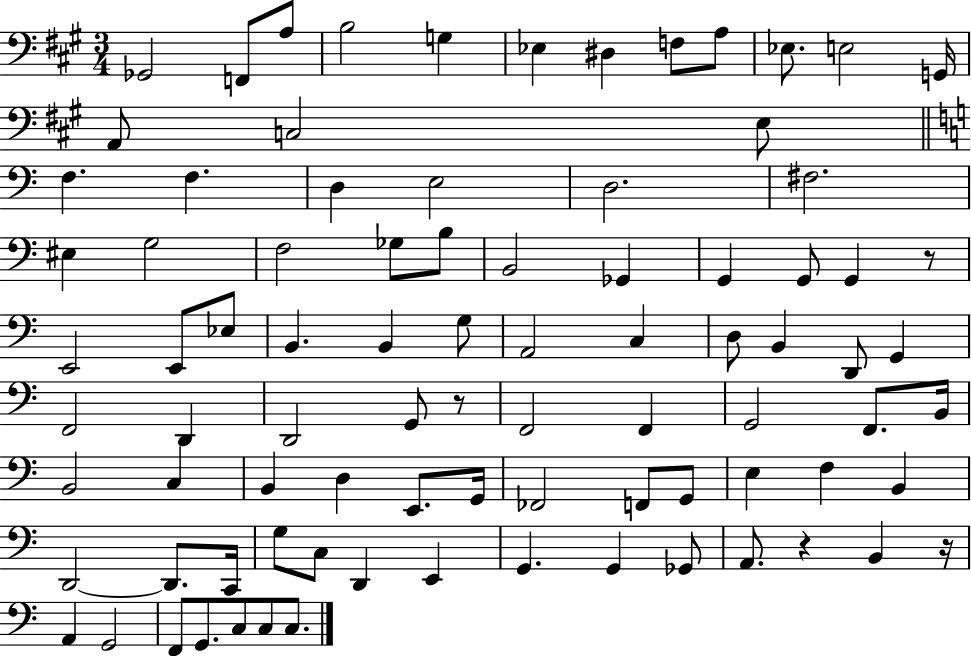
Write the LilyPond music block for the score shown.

{
  \clef bass
  \numericTimeSignature
  \time 3/4
  \key a \major
  ges,2 f,8 a8 | b2 g4 | ees4 dis4 f8 a8 | ees8. e2 g,16 | \break a,8 c2 e8 | \bar "||" \break \key c \major f4. f4. | d4 e2 | d2. | fis2. | \break eis4 g2 | f2 ges8 b8 | b,2 ges,4 | g,4 g,8 g,4 r8 | \break e,2 e,8 ees8 | b,4. b,4 g8 | a,2 c4 | d8 b,4 d,8 g,4 | \break f,2 d,4 | d,2 g,8 r8 | f,2 f,4 | g,2 f,8. b,16 | \break b,2 c4 | b,4 d4 e,8. g,16 | fes,2 f,8 g,8 | e4 f4 b,4 | \break d,2~ d,8. c,16 | g8 c8 d,4 e,4 | g,4. g,4 ges,8 | a,8. r4 b,4 r16 | \break a,4 g,2 | f,8 g,8. c8 c8 c8. | \bar "|."
}